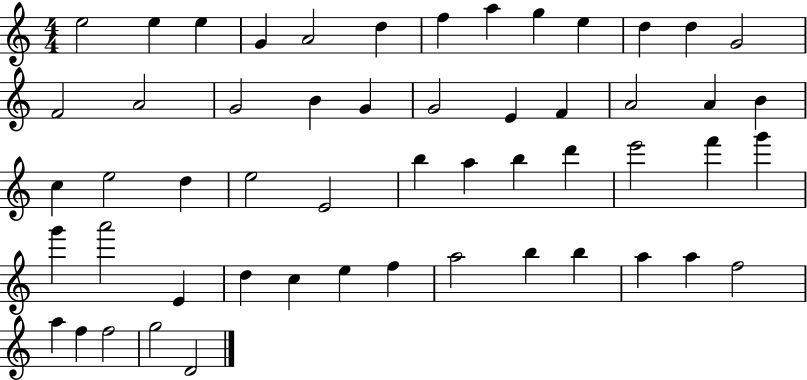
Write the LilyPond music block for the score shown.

{
  \clef treble
  \numericTimeSignature
  \time 4/4
  \key c \major
  e''2 e''4 e''4 | g'4 a'2 d''4 | f''4 a''4 g''4 e''4 | d''4 d''4 g'2 | \break f'2 a'2 | g'2 b'4 g'4 | g'2 e'4 f'4 | a'2 a'4 b'4 | \break c''4 e''2 d''4 | e''2 e'2 | b''4 a''4 b''4 d'''4 | e'''2 f'''4 g'''4 | \break g'''4 a'''2 e'4 | d''4 c''4 e''4 f''4 | a''2 b''4 b''4 | a''4 a''4 f''2 | \break a''4 f''4 f''2 | g''2 d'2 | \bar "|."
}